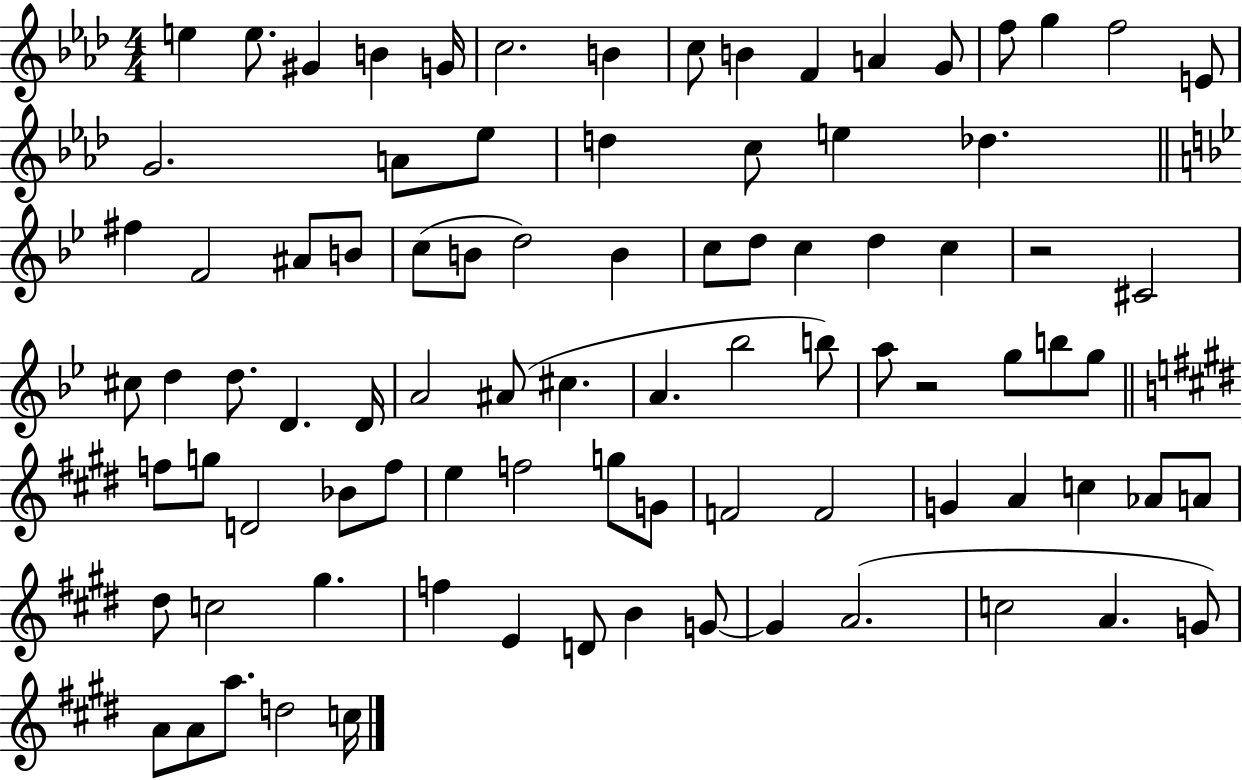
X:1
T:
M:4/4
L:1/8
K:Ab
=e2 =e3/2 ^G2 =B2 =G/2 | c6 =B2 | c =B2 F2 =A2 G | f g2 f4 =E |
G6 =A e | =d2 c =e2 _d3 ||
K:Gm
^f2 =F4 ^A =B | (c =B d4) =B2 | c d c2 d2 c2 | z4 ^C4 |
^c d2 d3/2 D3 D/2 | A4 (^A ^c3 | A3 b4 =b) | a z4 g =b g ||
K:E
=f =g =D4 _B =f | e2 =f4 =g =G | =F4 =F4 | =G2 A2 =c2 _A =A |
d =c4 g3 | =f2 E2 =D B2 =G- | =G2 (A6 | =c4 A3 =G) |
A A a3/2 =d4 =c/2 |]